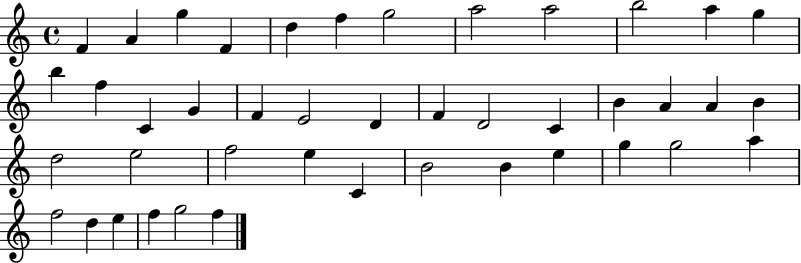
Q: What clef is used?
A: treble